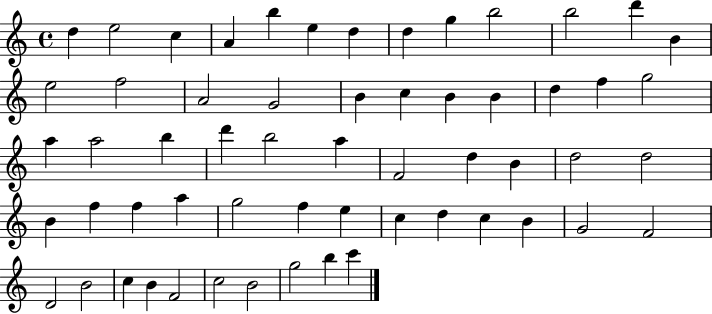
D5/q E5/h C5/q A4/q B5/q E5/q D5/q D5/q G5/q B5/h B5/h D6/q B4/q E5/h F5/h A4/h G4/h B4/q C5/q B4/q B4/q D5/q F5/q G5/h A5/q A5/h B5/q D6/q B5/h A5/q F4/h D5/q B4/q D5/h D5/h B4/q F5/q F5/q A5/q G5/h F5/q E5/q C5/q D5/q C5/q B4/q G4/h F4/h D4/h B4/h C5/q B4/q F4/h C5/h B4/h G5/h B5/q C6/q